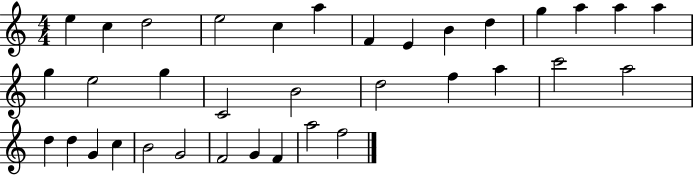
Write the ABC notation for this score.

X:1
T:
M:4/4
L:1/8
K:C
e2 c2 d4 | e4 c2 a2 | F2 E2 B2 d2 | g2 a2 a2 a2 |
g2 e4 g2 | C4 B4 | d4 f2 a2 | c'4 a4 |
d2 d2 G2 c2 | B4 G4 | F4 G2 F2 | a4 f4 |]